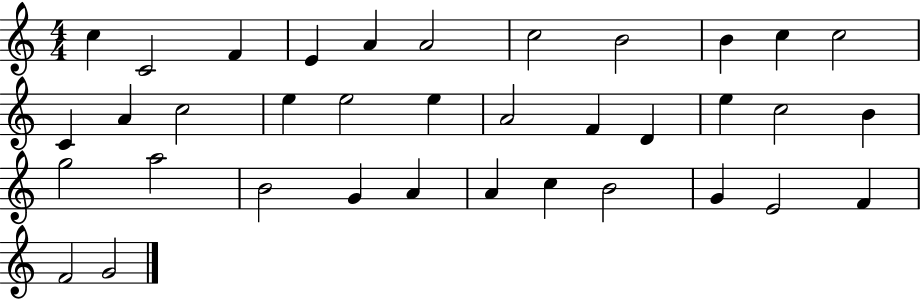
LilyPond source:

{
  \clef treble
  \numericTimeSignature
  \time 4/4
  \key c \major
  c''4 c'2 f'4 | e'4 a'4 a'2 | c''2 b'2 | b'4 c''4 c''2 | \break c'4 a'4 c''2 | e''4 e''2 e''4 | a'2 f'4 d'4 | e''4 c''2 b'4 | \break g''2 a''2 | b'2 g'4 a'4 | a'4 c''4 b'2 | g'4 e'2 f'4 | \break f'2 g'2 | \bar "|."
}